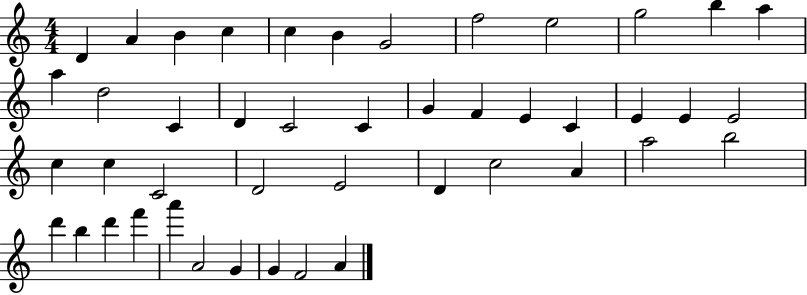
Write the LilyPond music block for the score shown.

{
  \clef treble
  \numericTimeSignature
  \time 4/4
  \key c \major
  d'4 a'4 b'4 c''4 | c''4 b'4 g'2 | f''2 e''2 | g''2 b''4 a''4 | \break a''4 d''2 c'4 | d'4 c'2 c'4 | g'4 f'4 e'4 c'4 | e'4 e'4 e'2 | \break c''4 c''4 c'2 | d'2 e'2 | d'4 c''2 a'4 | a''2 b''2 | \break d'''4 b''4 d'''4 f'''4 | a'''4 a'2 g'4 | g'4 f'2 a'4 | \bar "|."
}